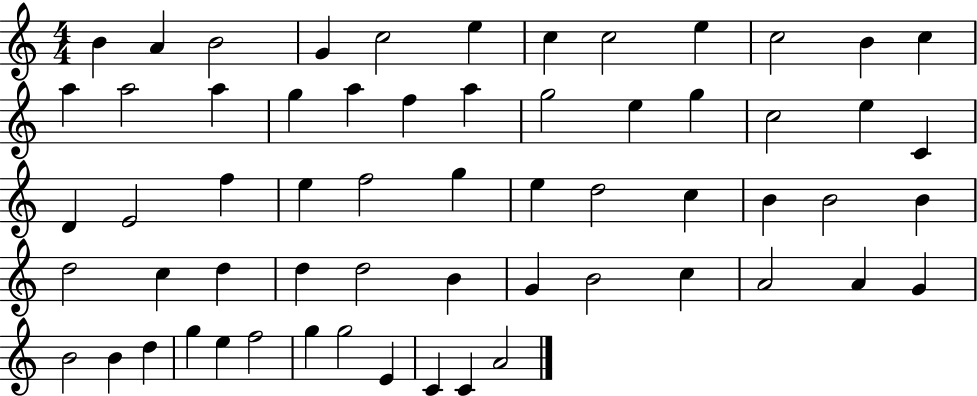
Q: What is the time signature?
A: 4/4